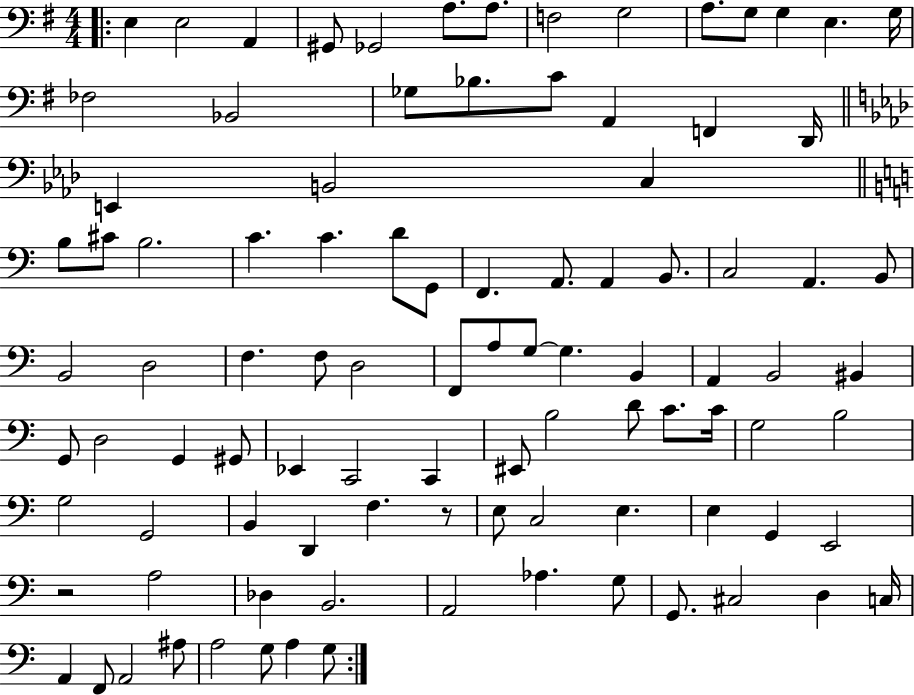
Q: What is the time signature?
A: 4/4